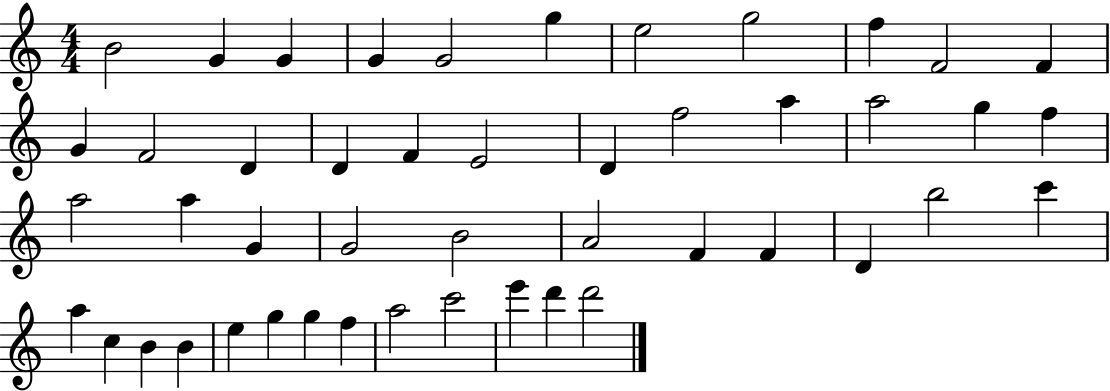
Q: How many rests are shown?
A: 0